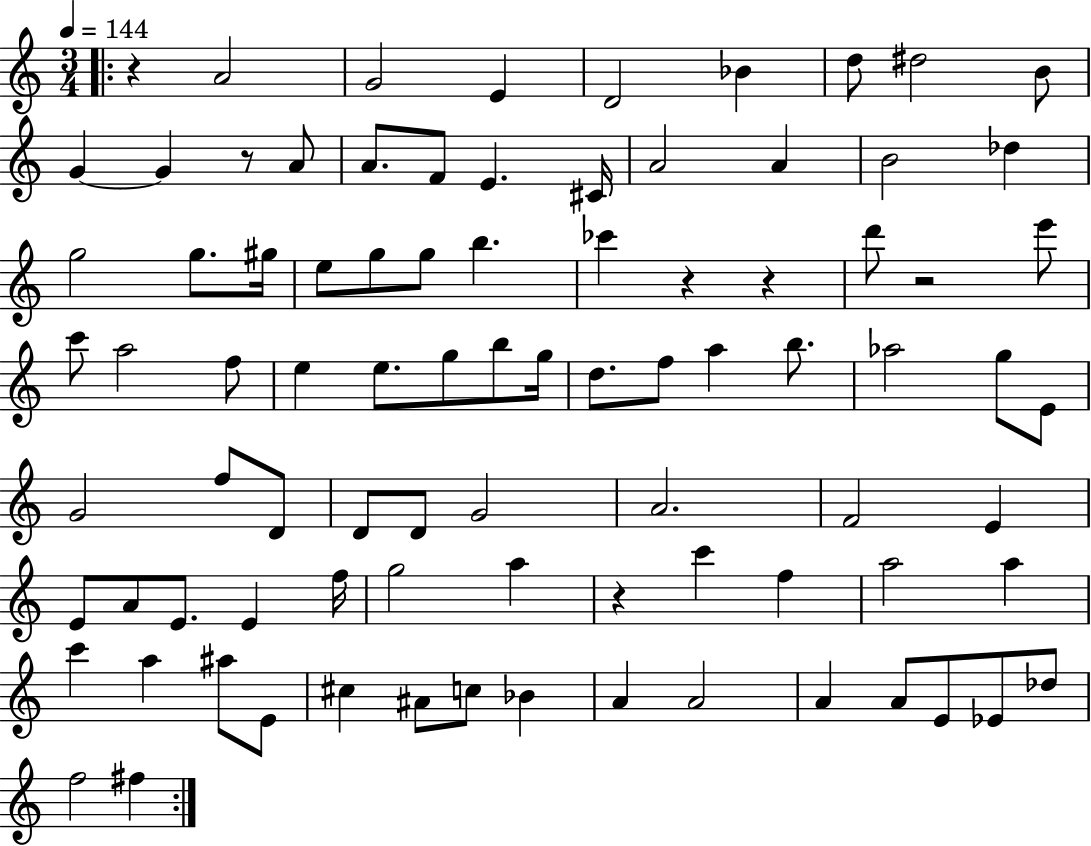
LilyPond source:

{
  \clef treble
  \numericTimeSignature
  \time 3/4
  \key c \major
  \tempo 4 = 144
  \repeat volta 2 { \bar ".|:" r4 a'2 | g'2 e'4 | d'2 bes'4 | d''8 dis''2 b'8 | \break g'4~ g'4 r8 a'8 | a'8. f'8 e'4. cis'16 | a'2 a'4 | b'2 des''4 | \break g''2 g''8. gis''16 | e''8 g''8 g''8 b''4. | ces'''4 r4 r4 | d'''8 r2 e'''8 | \break c'''8 a''2 f''8 | e''4 e''8. g''8 b''8 g''16 | d''8. f''8 a''4 b''8. | aes''2 g''8 e'8 | \break g'2 f''8 d'8 | d'8 d'8 g'2 | a'2. | f'2 e'4 | \break e'8 a'8 e'8. e'4 f''16 | g''2 a''4 | r4 c'''4 f''4 | a''2 a''4 | \break c'''4 a''4 ais''8 e'8 | cis''4 ais'8 c''8 bes'4 | a'4 a'2 | a'4 a'8 e'8 ees'8 des''8 | \break f''2 fis''4 | }
}